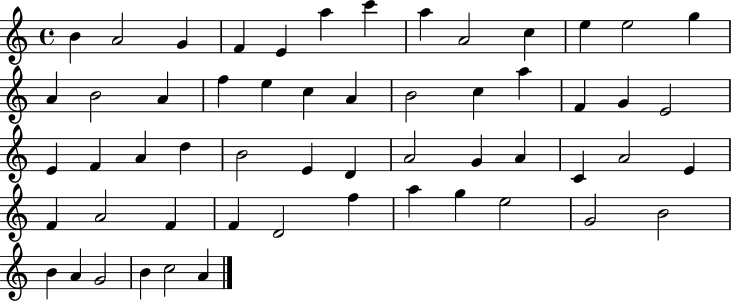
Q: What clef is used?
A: treble